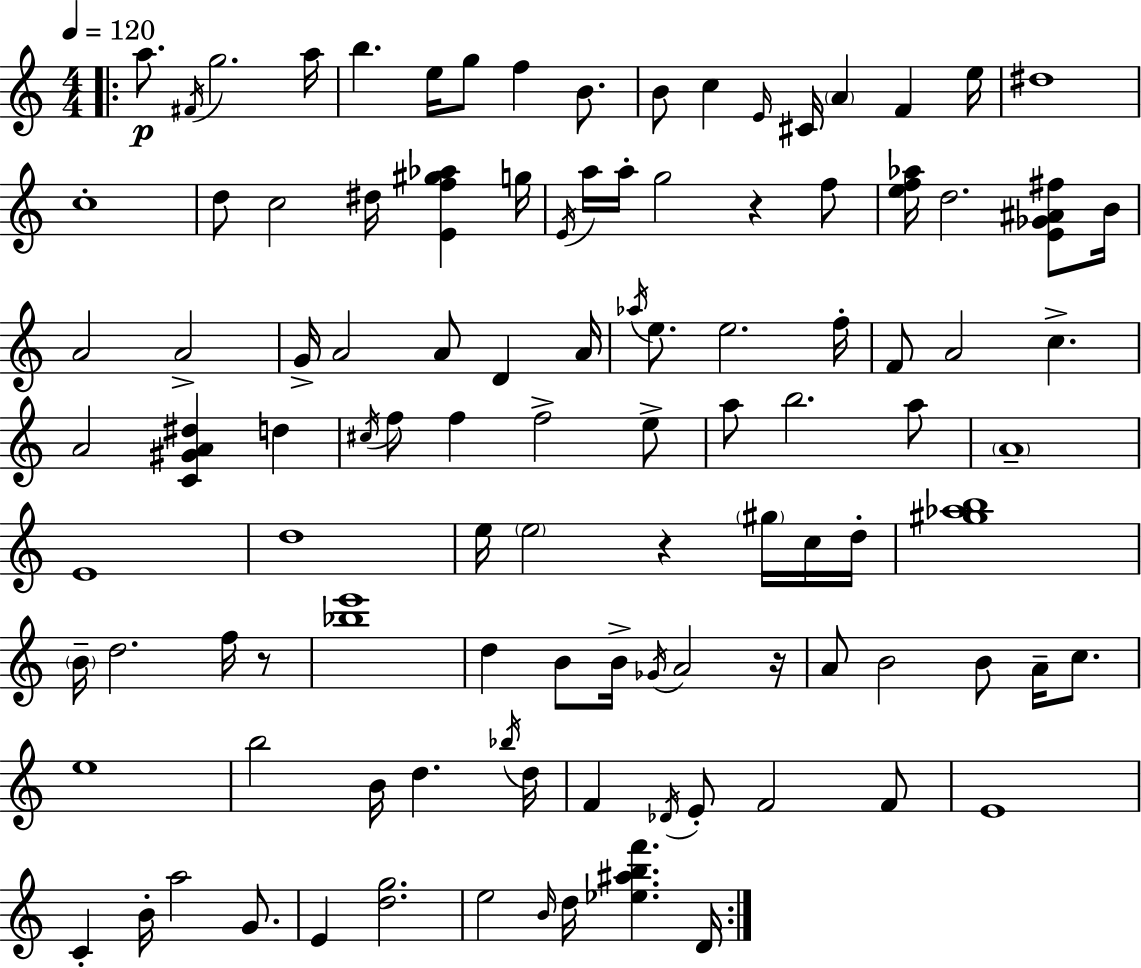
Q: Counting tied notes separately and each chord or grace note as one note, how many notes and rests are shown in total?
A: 107